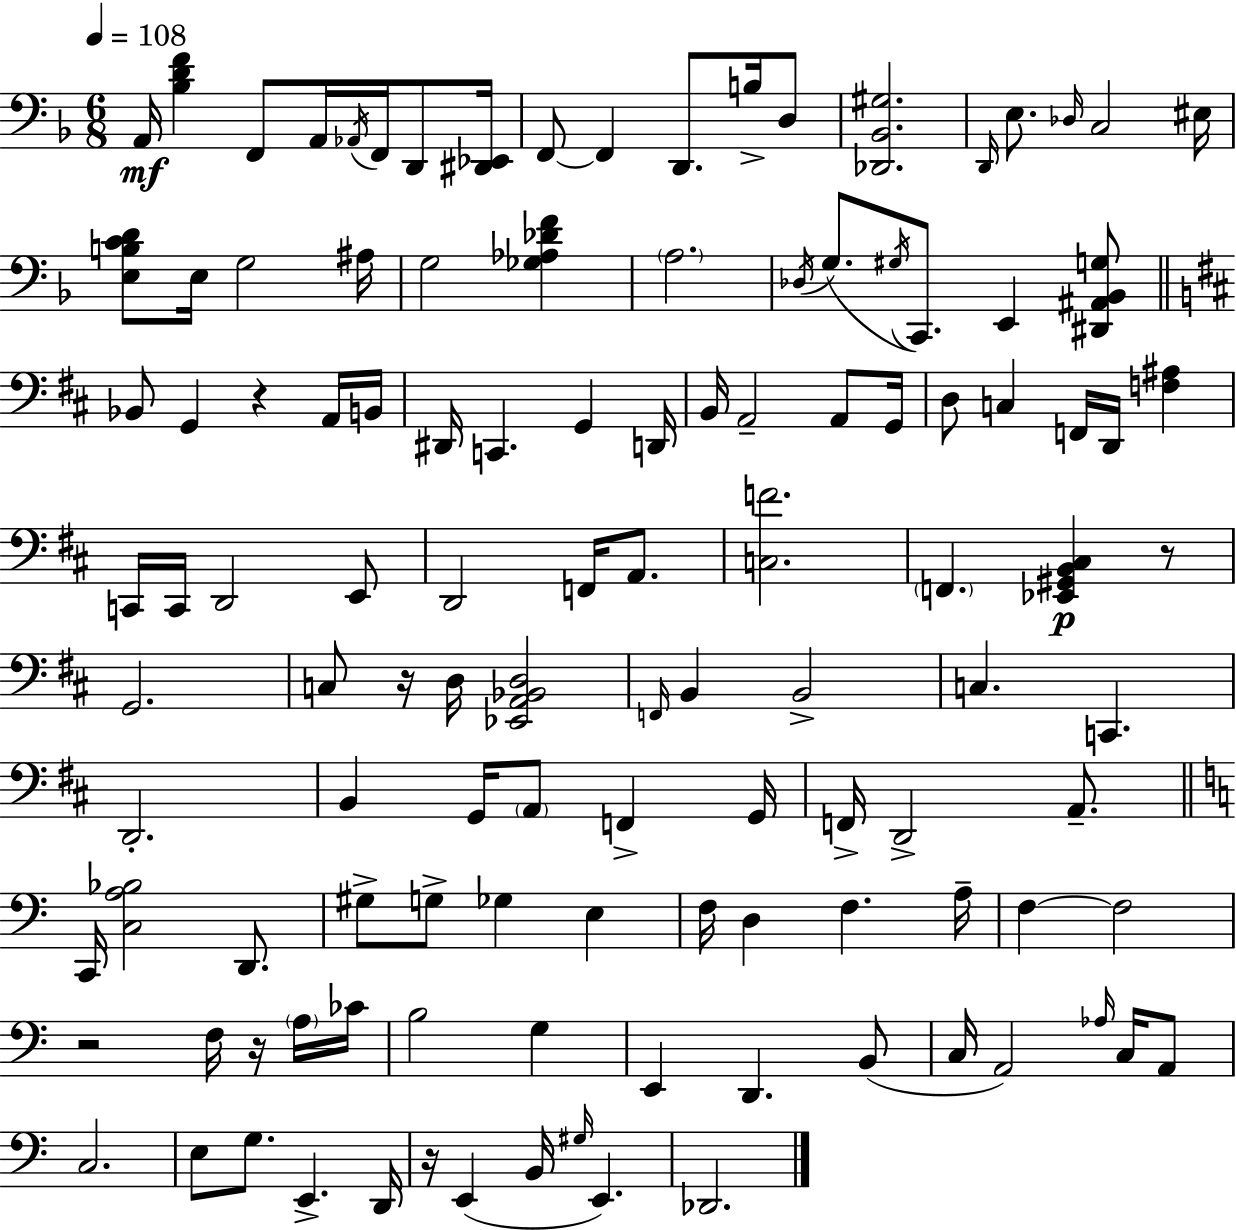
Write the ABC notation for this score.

X:1
T:
M:6/8
L:1/8
Q:1/4=108
K:Dm clef=bass
!mf!A,,/2 [B,DF]2 F,, A,,/2 {/_A,,/2} F,,/2 D,, [^D,,_E,,]/2 | F,,- F,,2 D,,3/2 !accent!=B,/2 D, | [_D,,B,,^G,]6 | {D,,/2} E,3/2 {_D,/2} C,4 ^E,/2 |
[E,=B,CD] E,/2 G,4 ^A,/2 | G,4 [_G,_A,_DF]2 | A,6 | {/_D,/2} (G,3/2 {/^G,/2} C,,3/2) E,,2 [^D,,^A,,B,,=G,] ||
K:D clef=bass
_B,, G,,2 z2 A,,/2 =B,,/2 | ^D,,/2 =C,,3 G,,2 =D,,/2 | B,,/2 !tenuto!A,,4 A,, G,,/2 | D, =C,2 =F,,/2 D,,/2 [=F,^A,]2 |
=C,,/2 =C,,/2 D,,4 E,, | D,,4 =F,,/2 A,,3/2 | [=C,=F]6 | =F,,3 !p![_E,,^G,,B,,C,]2 z |
G,,6 | =C, z/2 D,/2 [_E,,A,,_B,,D,]4 | {=F,,/2} B,,2 !accent!B,,4 | =C,3 =C,,3 |
.D,,6 | B,,2 G,,/2 A,, !accent!=F,,2 G,,/2 | !accent!=F,,/2 !accent!D,,4 !tenuto!A,,3/2 ||
K:C clef=bass
C,,/2 [C,A,_B,]4 D,,3/2 | !accent!^G, !accent!=G, _G,2 E,2 | F,/2 D,2 F,3 !tenuto!A,/2 | F,2- F,4 |
z4 F,/2 z/2 A,/2 _C/2 | B,4 G,2 | E,,2 D,,3 (B,, | C,/2 A,,4) {_A,/2} C,/2 =A,, |
C,6 | E, G,3/2 !accent!E,,3 D,,/2 | z/2 (E,,2 B,,/2 {^G,/2} E,,3) | _D,,6 |]